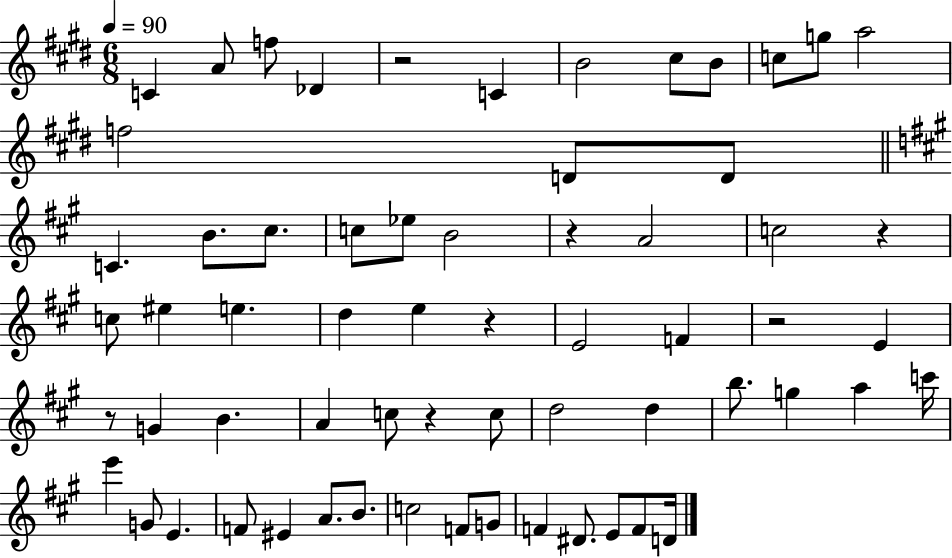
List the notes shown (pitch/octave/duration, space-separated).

C4/q A4/e F5/e Db4/q R/h C4/q B4/h C#5/e B4/e C5/e G5/e A5/h F5/h D4/e D4/e C4/q. B4/e. C#5/e. C5/e Eb5/e B4/h R/q A4/h C5/h R/q C5/e E#5/q E5/q. D5/q E5/q R/q E4/h F4/q R/h E4/q R/e G4/q B4/q. A4/q C5/e R/q C5/e D5/h D5/q B5/e. G5/q A5/q C6/s E6/q G4/e E4/q. F4/e E#4/q A4/e. B4/e. C5/h F4/e G4/e F4/q D#4/e. E4/e F4/e D4/s